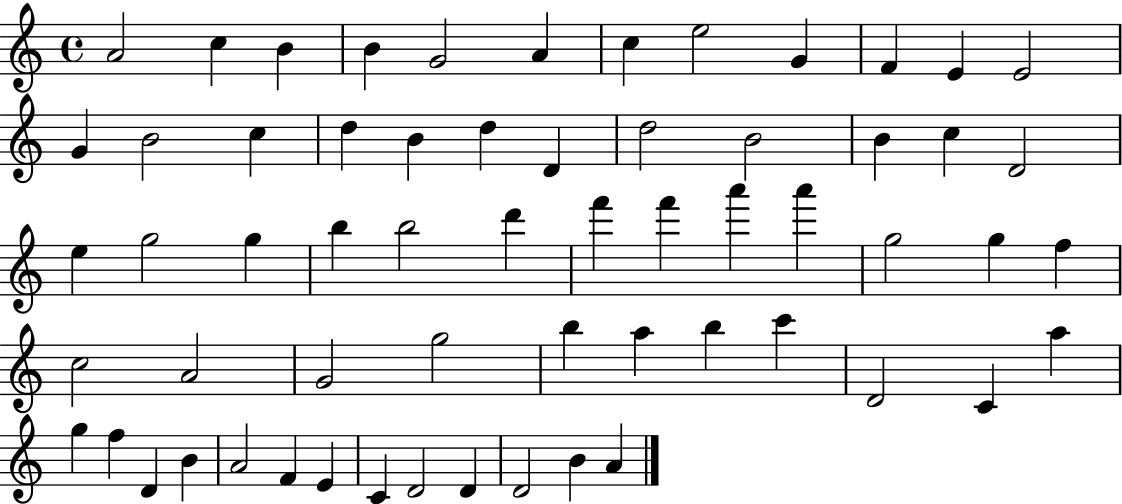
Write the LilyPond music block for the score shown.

{
  \clef treble
  \time 4/4
  \defaultTimeSignature
  \key c \major
  a'2 c''4 b'4 | b'4 g'2 a'4 | c''4 e''2 g'4 | f'4 e'4 e'2 | \break g'4 b'2 c''4 | d''4 b'4 d''4 d'4 | d''2 b'2 | b'4 c''4 d'2 | \break e''4 g''2 g''4 | b''4 b''2 d'''4 | f'''4 f'''4 a'''4 a'''4 | g''2 g''4 f''4 | \break c''2 a'2 | g'2 g''2 | b''4 a''4 b''4 c'''4 | d'2 c'4 a''4 | \break g''4 f''4 d'4 b'4 | a'2 f'4 e'4 | c'4 d'2 d'4 | d'2 b'4 a'4 | \break \bar "|."
}